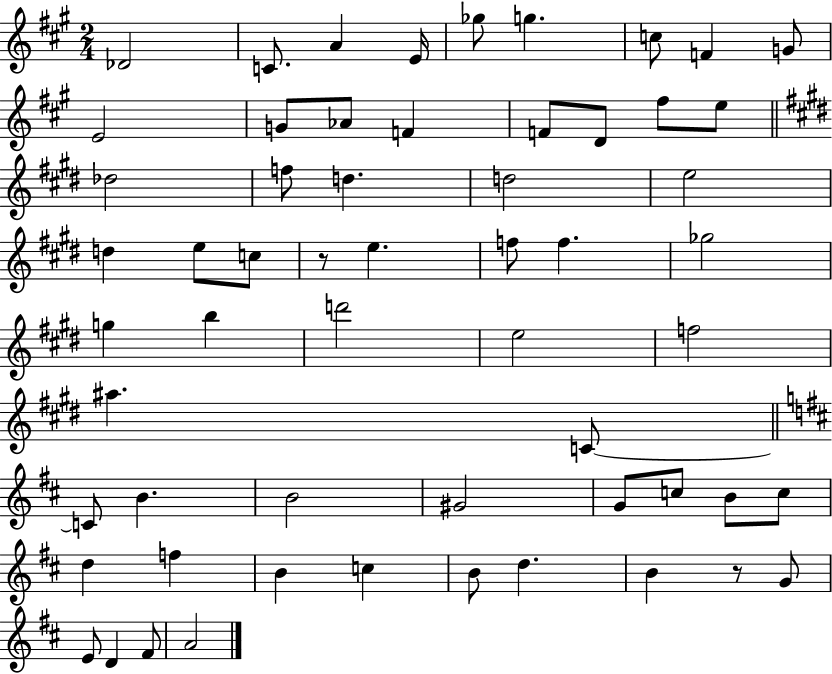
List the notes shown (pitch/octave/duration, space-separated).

Db4/h C4/e. A4/q E4/s Gb5/e G5/q. C5/e F4/q G4/e E4/h G4/e Ab4/e F4/q F4/e D4/e F#5/e E5/e Db5/h F5/e D5/q. D5/h E5/h D5/q E5/e C5/e R/e E5/q. F5/e F5/q. Gb5/h G5/q B5/q D6/h E5/h F5/h A#5/q. C4/e C4/e B4/q. B4/h G#4/h G4/e C5/e B4/e C5/e D5/q F5/q B4/q C5/q B4/e D5/q. B4/q R/e G4/e E4/e D4/q F#4/e A4/h